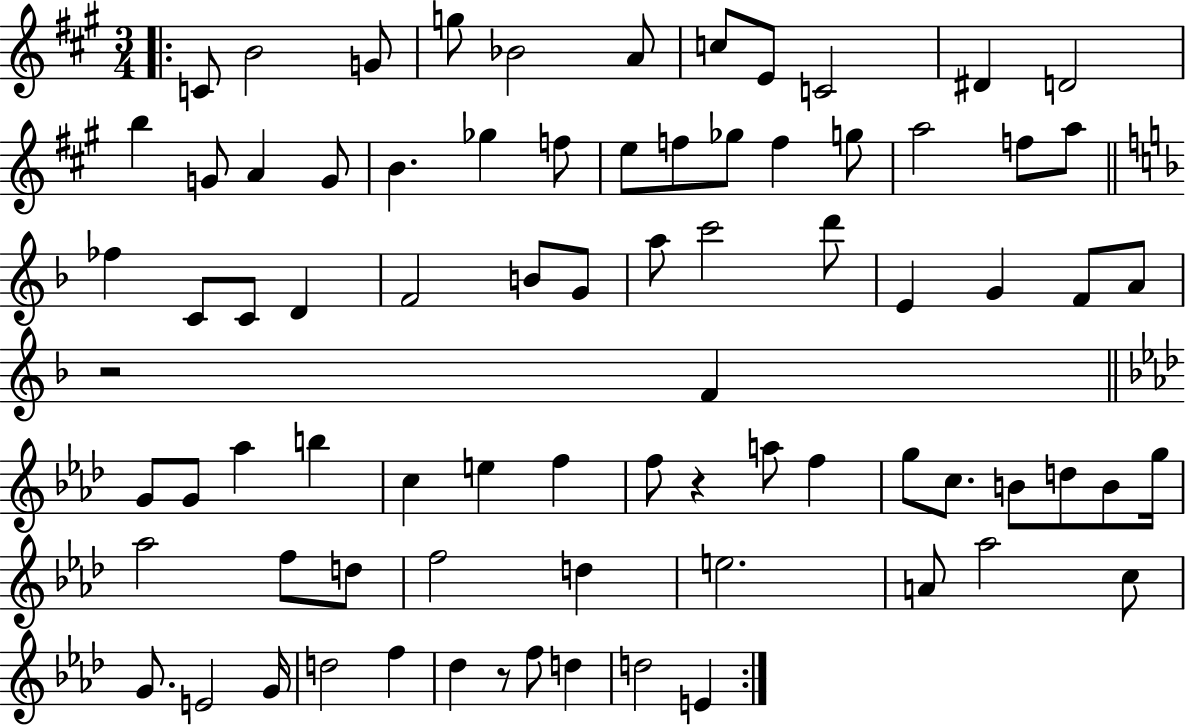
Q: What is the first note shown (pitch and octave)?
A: C4